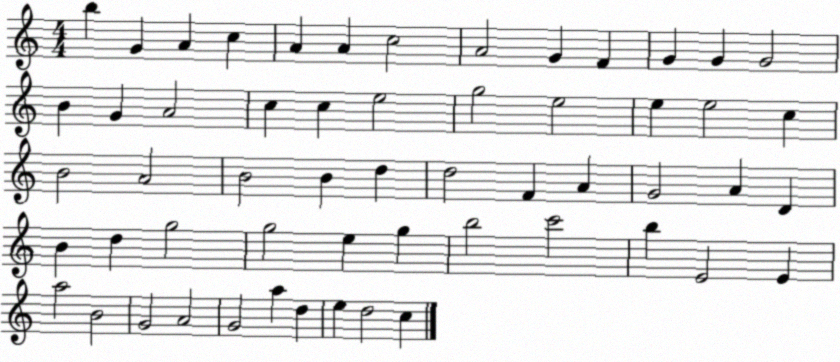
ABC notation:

X:1
T:
M:4/4
L:1/8
K:C
b2 G2 A2 c2 | A2 A2 c4 | A4 G2 F2 | G2 G2 G4 |
B2 G2 A4 | c2 c2 e4 | g4 e4 | e2 e4 c2 |
B4 A4 | B4 B2 d2 | d4 F2 A2 | G4 A2 D2 |
B2 d2 g4 | g4 e2 g2 | b4 c'4 | b2 E4 E2 |
a4 B4 | G4 A4 | G4 a2 d2 | e2 d4 c2 |]